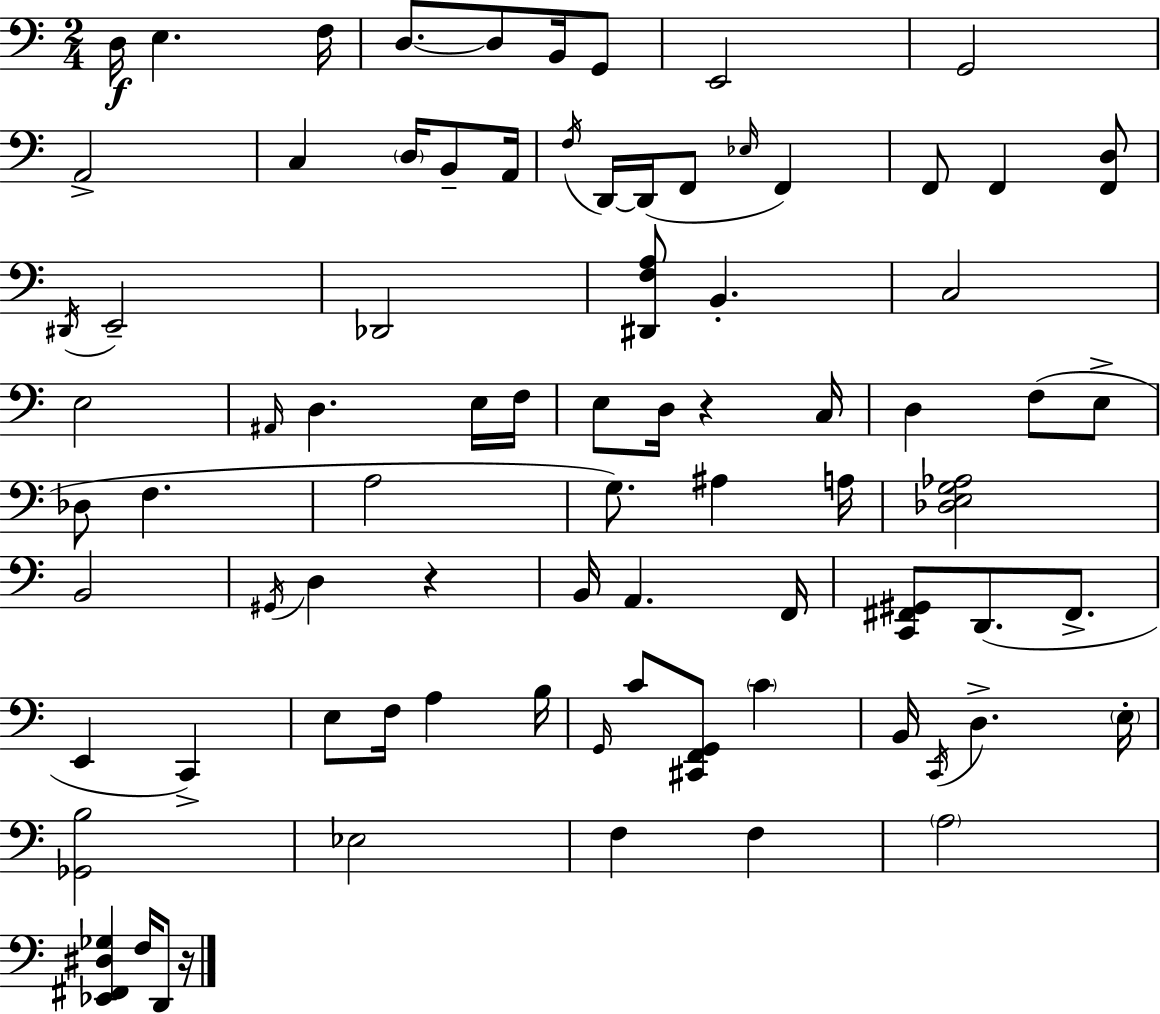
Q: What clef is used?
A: bass